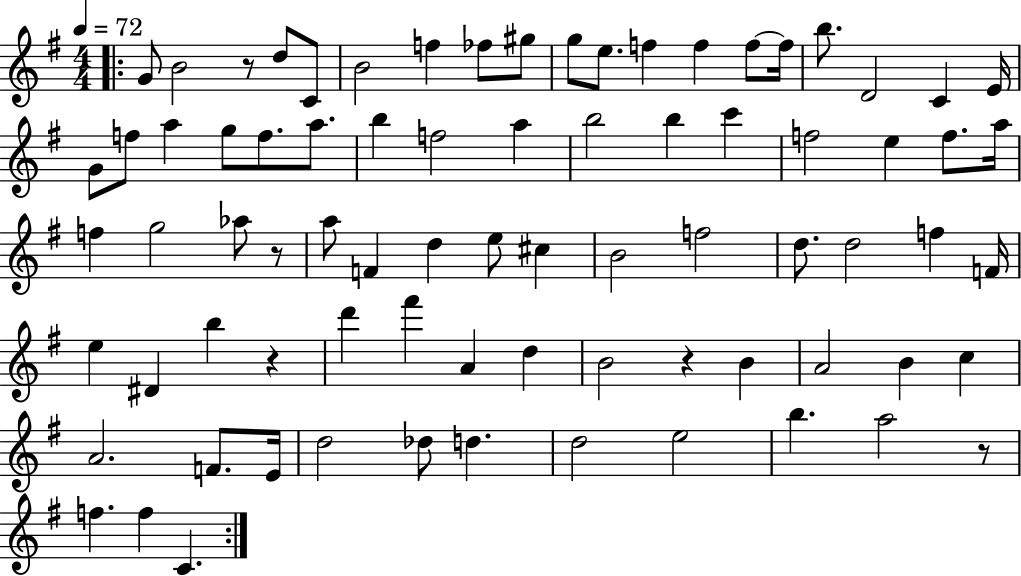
G4/e B4/h R/e D5/e C4/e B4/h F5/q Fb5/e G#5/e G5/e E5/e. F5/q F5/q F5/e F5/s B5/e. D4/h C4/q E4/s G4/e F5/e A5/q G5/e F5/e. A5/e. B5/q F5/h A5/q B5/h B5/q C6/q F5/h E5/q F5/e. A5/s F5/q G5/h Ab5/e R/e A5/e F4/q D5/q E5/e C#5/q B4/h F5/h D5/e. D5/h F5/q F4/s E5/q D#4/q B5/q R/q D6/q F#6/q A4/q D5/q B4/h R/q B4/q A4/h B4/q C5/q A4/h. F4/e. E4/s D5/h Db5/e D5/q. D5/h E5/h B5/q. A5/h R/e F5/q. F5/q C4/q.